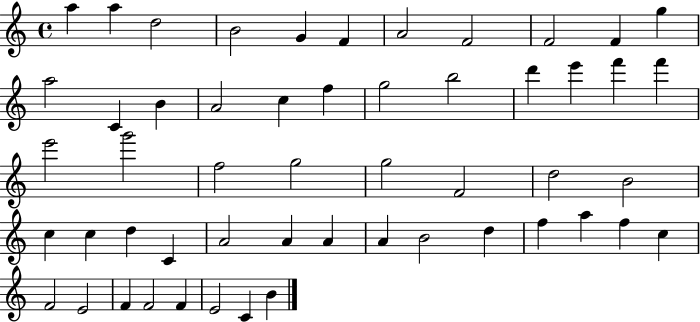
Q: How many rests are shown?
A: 0